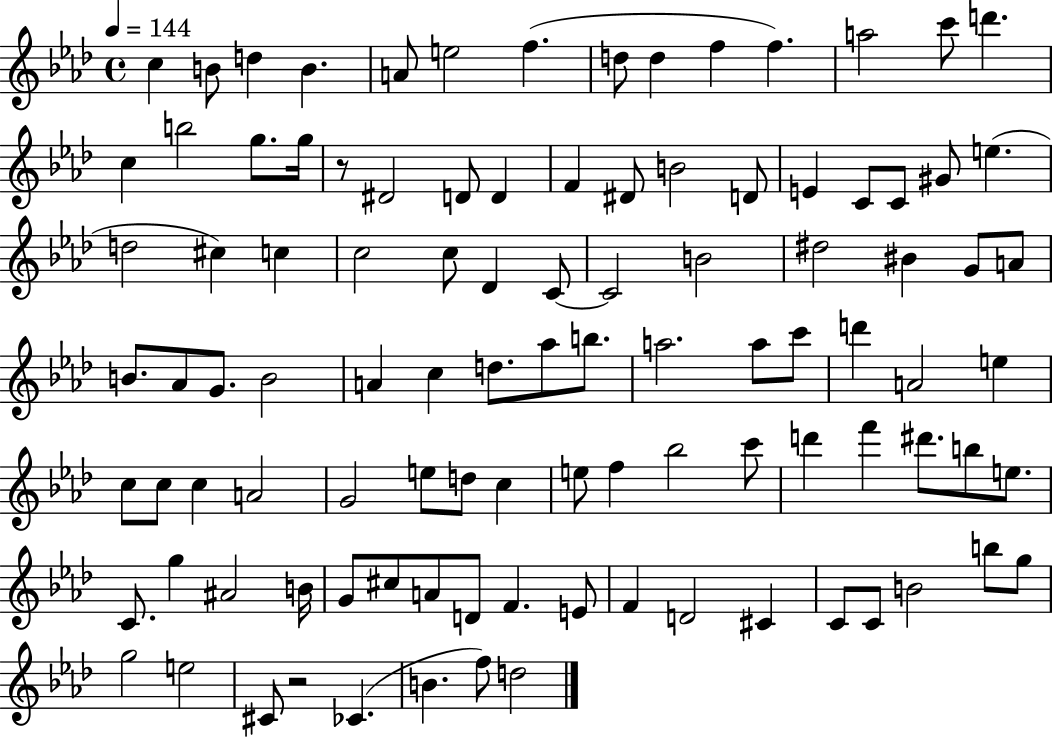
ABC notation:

X:1
T:
M:C
L:1/8
Q:1/4=144
K:Ab
c2 =B =d2 =B3 | =A =e4 (f3 | =d =d2 f2 f3) | =a4 c' =d'3 |
c2 =b4 g3/2 g/2 | z ^D4 =D =D2 | F2 ^D =B4 =D | =E2 C C ^G (=e3 |
=d4 ^c2) =c2 | c4 c D2 C- | C4 =B4 | ^d4 ^B2 G =A |
=B3/2 A G3/2 =B4 | =A2 c2 =d3/2 _a =b3/2 | =a6 =a c' | =d'2 =A4 =e2 |
c c c2 =A4 | G4 =e =d c2 | =e f2 b4 c' | =d'2 f'2 ^d'3/2 =b =e3/2 |
C3/2 g2 ^A4 =B/2 | G ^c =A =D F3 =E | F2 =D4 ^C2 | C C =B4 =b g |
g4 =e4 | ^C z4 (_C3 | =B3 f) =d4 |]